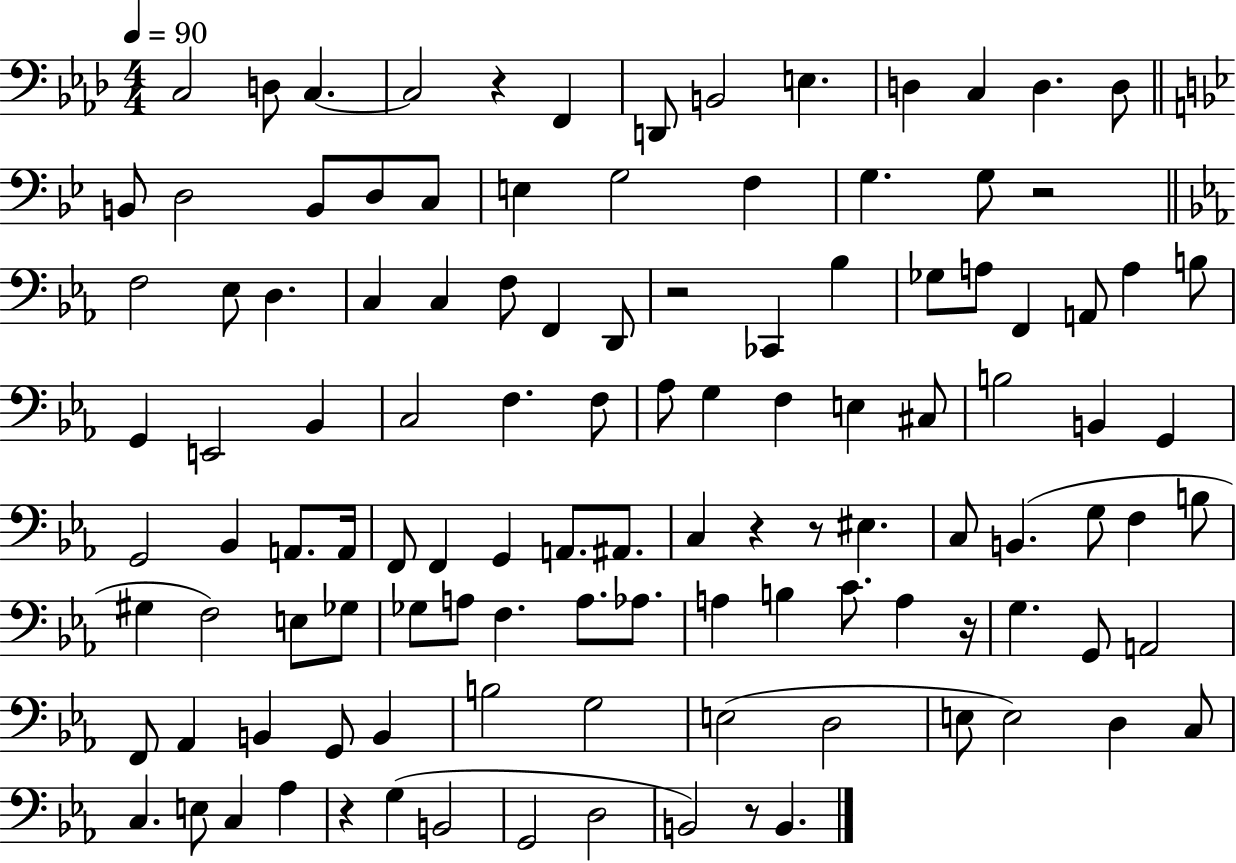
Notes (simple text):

C3/h D3/e C3/q. C3/h R/q F2/q D2/e B2/h E3/q. D3/q C3/q D3/q. D3/e B2/e D3/h B2/e D3/e C3/e E3/q G3/h F3/q G3/q. G3/e R/h F3/h Eb3/e D3/q. C3/q C3/q F3/e F2/q D2/e R/h Cb2/q Bb3/q Gb3/e A3/e F2/q A2/e A3/q B3/e G2/q E2/h Bb2/q C3/h F3/q. F3/e Ab3/e G3/q F3/q E3/q C#3/e B3/h B2/q G2/q G2/h Bb2/q A2/e. A2/s F2/e F2/q G2/q A2/e. A#2/e. C3/q R/q R/e E#3/q. C3/e B2/q. G3/e F3/q B3/e G#3/q F3/h E3/e Gb3/e Gb3/e A3/e F3/q. A3/e. Ab3/e. A3/q B3/q C4/e. A3/q R/s G3/q. G2/e A2/h F2/e Ab2/q B2/q G2/e B2/q B3/h G3/h E3/h D3/h E3/e E3/h D3/q C3/e C3/q. E3/e C3/q Ab3/q R/q G3/q B2/h G2/h D3/h B2/h R/e B2/q.